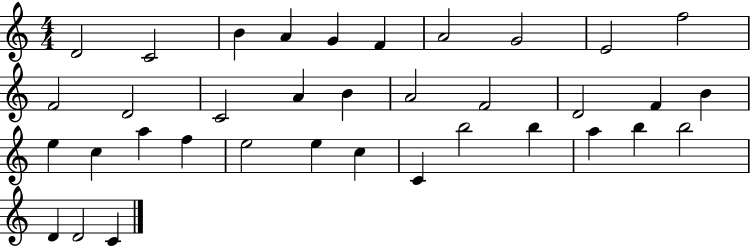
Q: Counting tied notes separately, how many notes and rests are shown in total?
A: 36